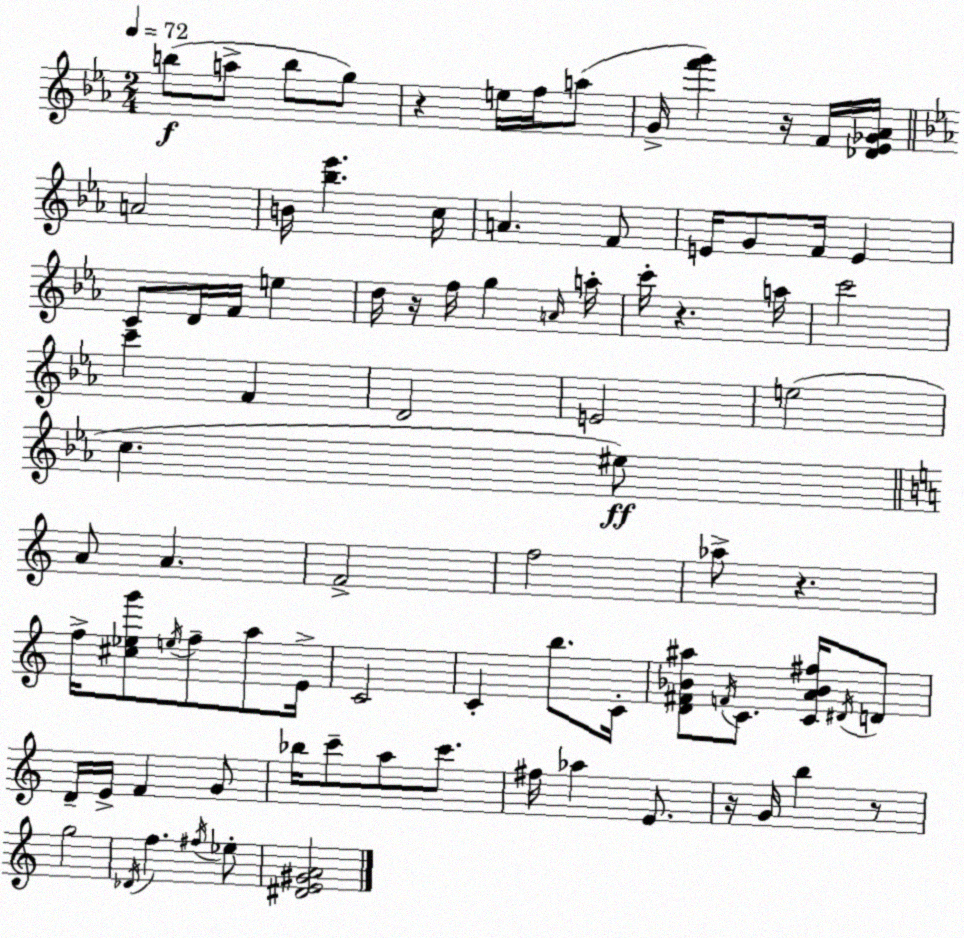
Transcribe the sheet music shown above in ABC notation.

X:1
T:
M:2/4
L:1/8
Q:1/4=72
K:Cm
(!f!=b !accent!=a =b g) | z2 =e/2 f/2 (=a | !accent!G/2 [f'g']2) z/2 F/2 [_DE_GA]/2 ||
K:Eb
=A4 | =B/2 [_be']3 c/2 | =A3 F | =E/2 G F/2 =E2 |
!tenuto!C D/2 F/2 =e2 | d/2 z/2 f/2 g2 {=A/2} .=a/2 | .c'/2 z3 =a/2 | c'4 |
c'2 F2 | D4 | =E4 | (=e4 |
c3 !ff!^e) ||
K:C
A A3 | !accent!F4 | f4 | !accent!_a z3 |
!accent!f/2 [^c_eg'] {/=e/2} !tenuto!f a !accent!=E/2 | C4 | .C2 b3/2 .C/2 | [D^F_B^a] {/=F/2} C3/2 [C=A_B^f]/2 {/^D/2} =D |
!tenuto!D/2 !accent!E/2 F2 G | _b/2 !tenuto!c' a c'3/2 | ^f/2 _a2 E3/2 | z/2 G/2 b2 z |
g4 | {/_D/2} f3 {/^f/2} ._e | [^DE^GA]4 |]